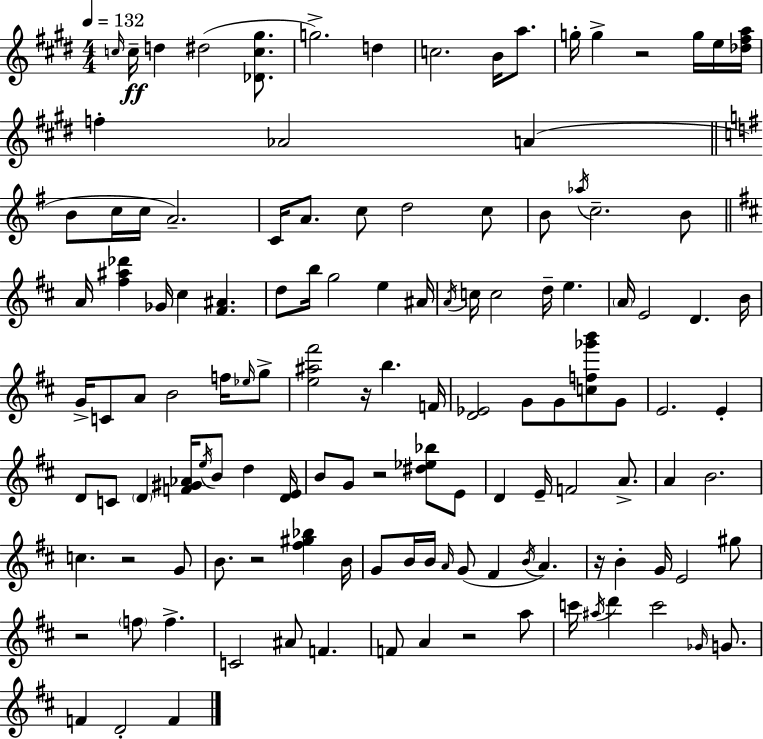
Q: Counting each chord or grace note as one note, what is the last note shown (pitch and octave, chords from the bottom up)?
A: F4